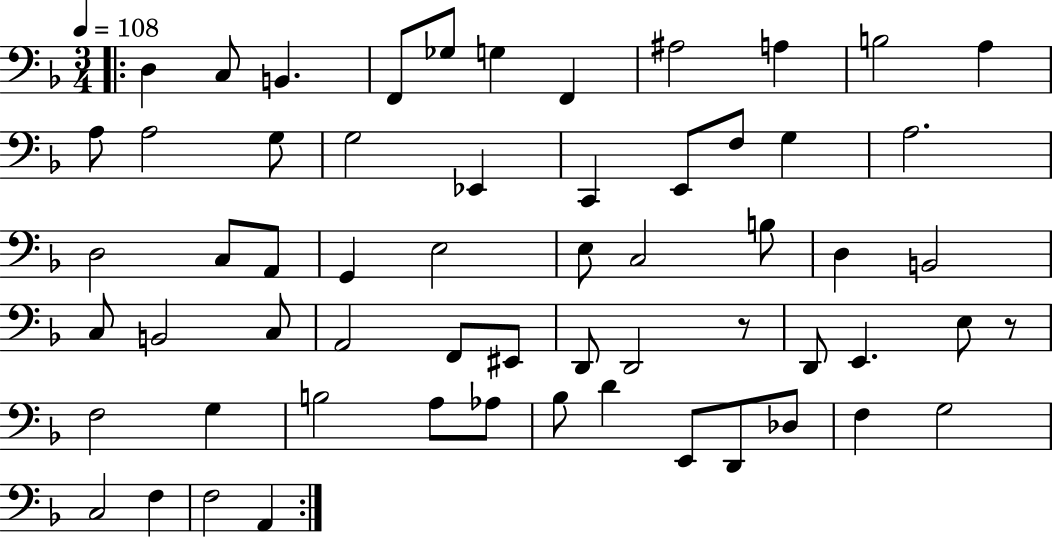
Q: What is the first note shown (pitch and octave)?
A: D3